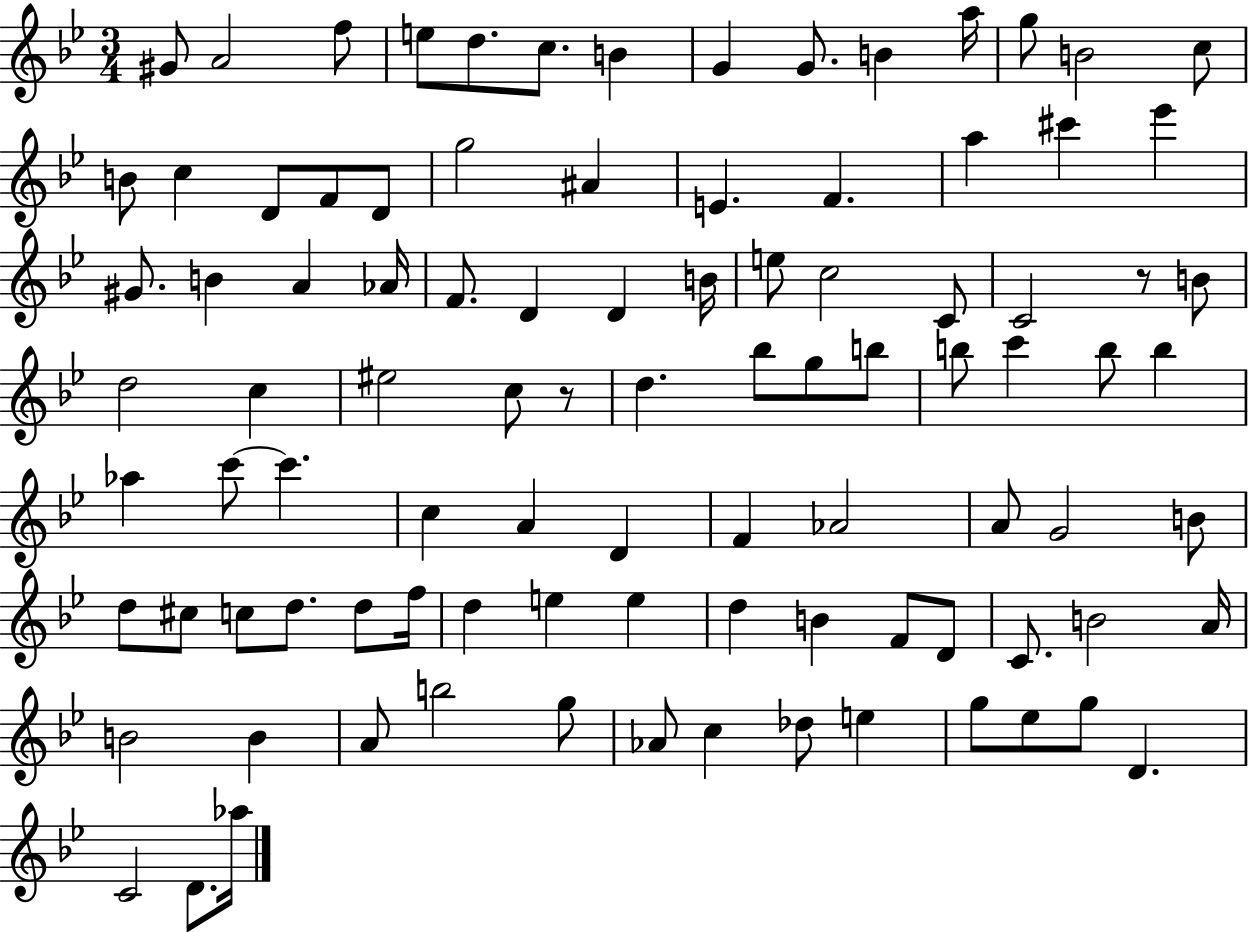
{
  \clef treble
  \numericTimeSignature
  \time 3/4
  \key bes \major
  gis'8 a'2 f''8 | e''8 d''8. c''8. b'4 | g'4 g'8. b'4 a''16 | g''8 b'2 c''8 | \break b'8 c''4 d'8 f'8 d'8 | g''2 ais'4 | e'4. f'4. | a''4 cis'''4 ees'''4 | \break gis'8. b'4 a'4 aes'16 | f'8. d'4 d'4 b'16 | e''8 c''2 c'8 | c'2 r8 b'8 | \break d''2 c''4 | eis''2 c''8 r8 | d''4. bes''8 g''8 b''8 | b''8 c'''4 b''8 b''4 | \break aes''4 c'''8~ c'''4. | c''4 a'4 d'4 | f'4 aes'2 | a'8 g'2 b'8 | \break d''8 cis''8 c''8 d''8. d''8 f''16 | d''4 e''4 e''4 | d''4 b'4 f'8 d'8 | c'8. b'2 a'16 | \break b'2 b'4 | a'8 b''2 g''8 | aes'8 c''4 des''8 e''4 | g''8 ees''8 g''8 d'4. | \break c'2 d'8. aes''16 | \bar "|."
}